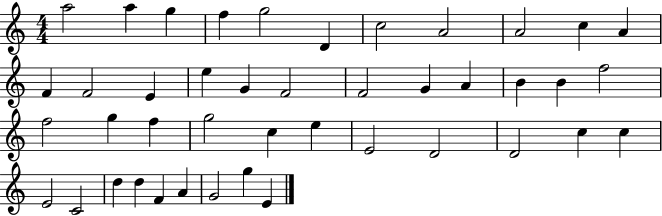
A5/h A5/q G5/q F5/q G5/h D4/q C5/h A4/h A4/h C5/q A4/q F4/q F4/h E4/q E5/q G4/q F4/h F4/h G4/q A4/q B4/q B4/q F5/h F5/h G5/q F5/q G5/h C5/q E5/q E4/h D4/h D4/h C5/q C5/q E4/h C4/h D5/q D5/q F4/q A4/q G4/h G5/q E4/q